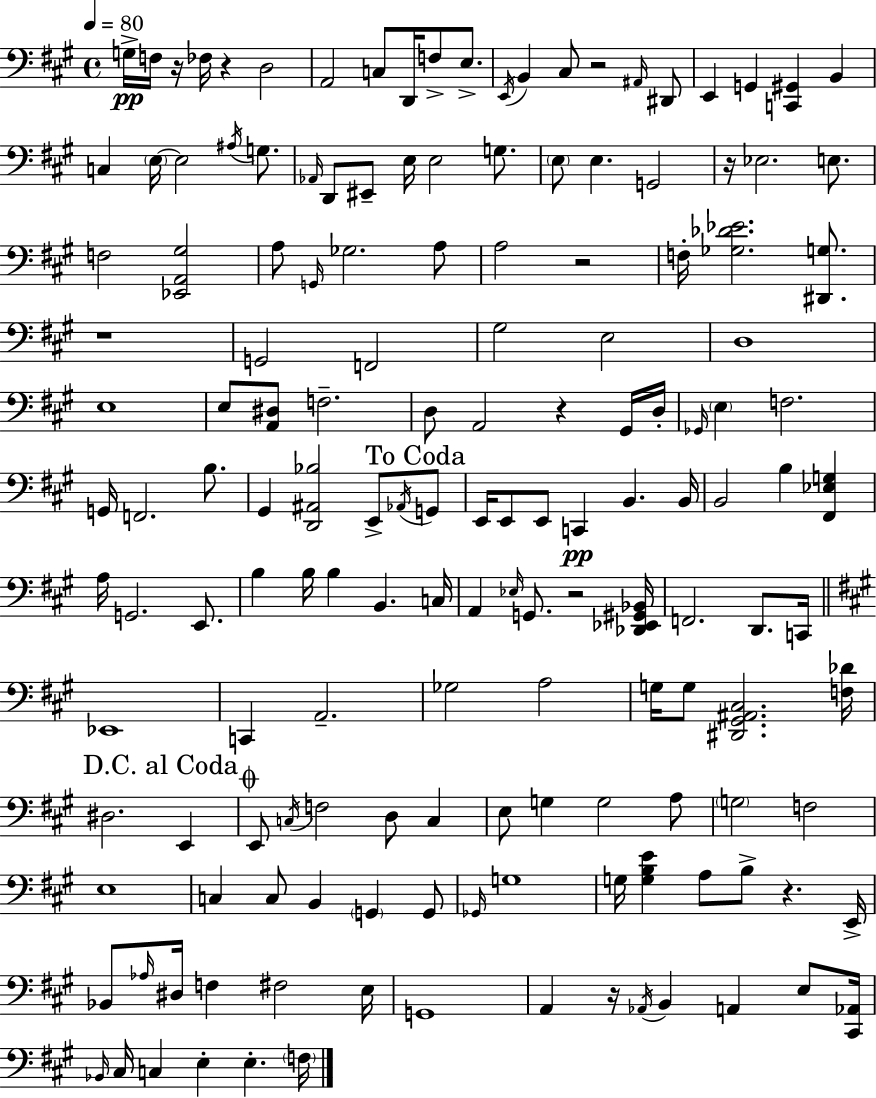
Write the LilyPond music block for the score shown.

{
  \clef bass
  \time 4/4
  \defaultTimeSignature
  \key a \major
  \tempo 4 = 80
  g16->\pp f16 r16 fes16 r4 d2 | a,2 c8 d,16 f8-> e8.-> | \acciaccatura { e,16 } b,4 cis8 r2 \grace { ais,16 } dis,8 | e,4 g,4 <c, gis,>4 b,4 | \break c4 \parenthesize e16~ e2 \acciaccatura { ais16 } g8. | \grace { aes,16 } d,8 eis,8-- e16 e2 g8. | \parenthesize e8 e4. g,2 | r16 ees2. e8. | \break f2 <ees, a, gis>2 | a8 \grace { g,16 } ges2. a8 | a2 r2 | f16-. <ges des' ees'>2. <dis, g>8. | \break r1 | g,2 f,2 | gis2 e2 | d1 | \break e1 | e8 <a, dis>8 f2.-- | d8 a,2 r4 gis,16 d16-. | \grace { ges,16 } \parenthesize e4 f2. | \break g,16 f,2. b8. | gis,4 <d, ais, bes>2 e,8-> \acciaccatura { aes,16 } g,8 | \once \override Score.RehearsalMark.break-visibility = #begin-of-line-invisible \once \override Score.RehearsalMark.self-alignment-X = #RIGHT \mark "To Coda" e,16 e,8 e,8 c,4\pp b,4. b,16 | b,2 b4 <fis, ees g>4 | \break a16 g,2. e,8. | b4 b16 b4 b,4. c16 | a,4 \grace { ees16 } g,8. r2 <des, ees, gis, bes,>16 | f,2. d,8. c,16 | \break \bar "||" \break \key a \major ees,1 | c,4 a,2.-- | ges2 a2 | g16 g8 <dis, gis, ais, cis>2. <f des'>16 | \break dis2. e,4 | \once \override Score.RehearsalMark.break-visibility = #begin-of-line-invisible \once \override Score.RehearsalMark.self-alignment-X = #RIGHT \mark "D.C. al Coda" <>^\markup { \musicglyph "scripts.coda" } e,8 \acciaccatura { c16 } f2 d8 c4 | e8 g4 g2 a8 | \parenthesize g2 f2 | \break e1 | c4 c8 b,4 \parenthesize g,4 g,8 | \grace { ges,16 } g1 | g16 <g b e'>4 a8 b8-> r4. e,16-> | \break bes,8 \grace { aes16 } dis16 f4 fis2 e16 | g,1 | a,4 r16 \acciaccatura { aes,16 } b,4 a,4 e8 <cis, aes,>16 | \grace { bes,16 } cis16 c4 e4-. e4.-. \parenthesize f16 | \break \bar "|."
}